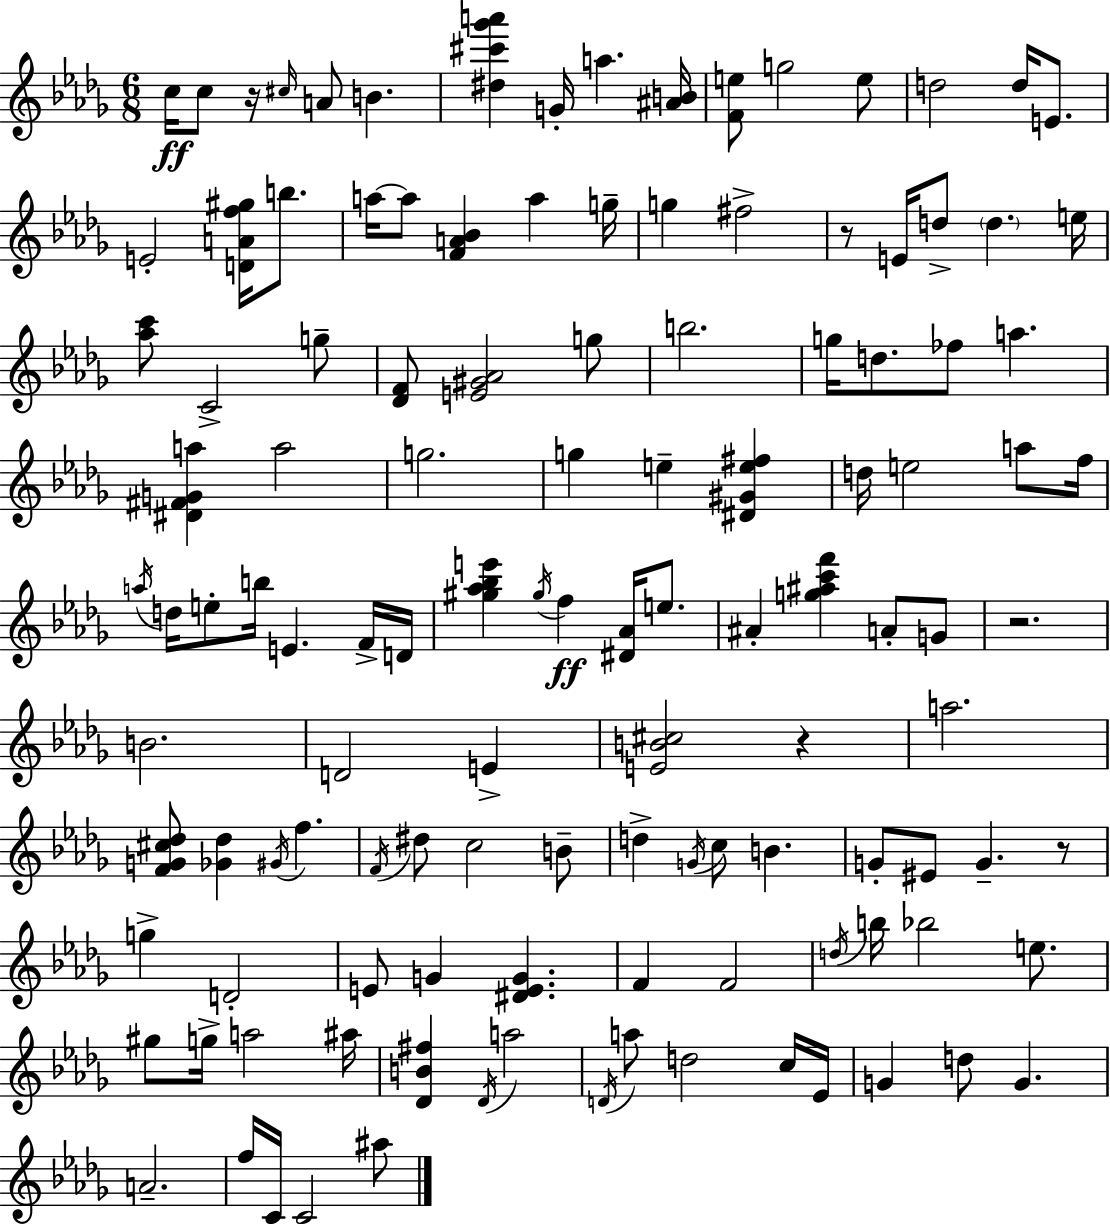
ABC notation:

X:1
T:
M:6/8
L:1/8
K:Bbm
!ff!c/2 c z/2 {^c/2} =A =B3 | [^d^c'g'=a']2 .=G/2 =a3 [^A=B]/2 | [F=e] =g4 =e | =d4 =d/2 =E3/2 |
.=E4 [=D=Af^g]/2 =b3/2 | =a/2- =a [F=AB]2 =a2 !tenuto!=g/2 | =g2 !accent!^f4 | z =E/2 !accent!=d =d3 =e/2 |
[ac'] !accent!C4 !tenuto!=g | [DF] [=E^GA]4 =g | =b6 | =g/2 =d3/2 _f =a3 |
[^D^F=G=a]2 =a4 | =g6 | =g2 !tenuto!=e2 [^D^G=e^f]2 | =d/2 =e4 =a f/2 |
{/=a/2} =d/2 .=e =b/2 =E3 !accent!F/2 =D/2 | [^gab=e']2 {/^g/2} !ff!f2 [^DA]/2 =e3/2 | .^A2 [=g^ac'f']2 .=A =G | z6 |
=B6 | =D4 !accent!=E2 | [=E=B^c]4 z2 | =a6 |
[F=G^cd] [_Gd]2 {/^G/2} f3 | {/F/2} ^d c4 !tenuto!=B | !accent!=d2 {/=G/2} c =B3 | .=G ^E !tenuto!=G3 z |
!accent!=g2 .=D4 | =E =G2 [^D=E=G]3 | F2 F4 | {/=d/2} =b/2 _b4 =e3/2 |
^g !accent!=g/2 =a4 ^a/2 | [D=B^f]2 {/D/2} =a4 | {/=D/2} =a =d4 c/2 E/2 | =G2 =d =G3 |
!tenuto!=A6 | f/2 C/2 C4 ^a |]